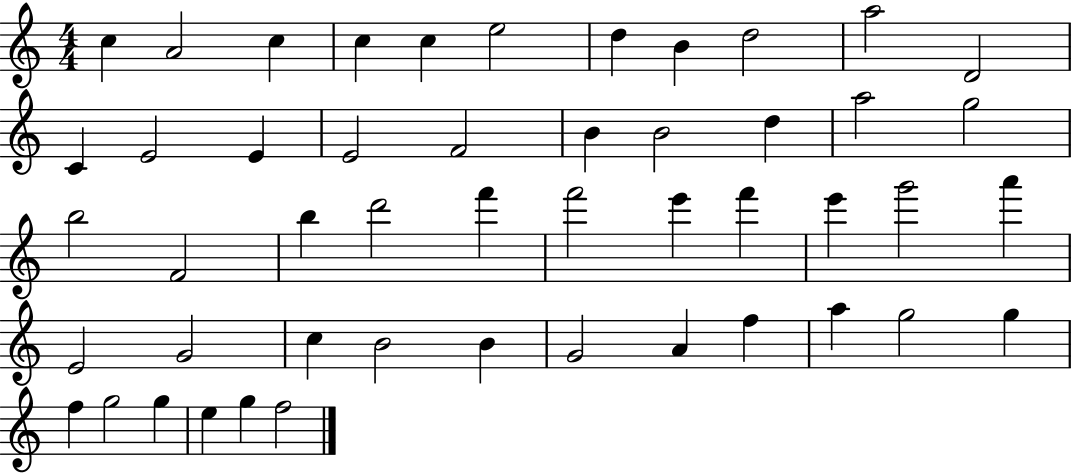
C5/q A4/h C5/q C5/q C5/q E5/h D5/q B4/q D5/h A5/h D4/h C4/q E4/h E4/q E4/h F4/h B4/q B4/h D5/q A5/h G5/h B5/h F4/h B5/q D6/h F6/q F6/h E6/q F6/q E6/q G6/h A6/q E4/h G4/h C5/q B4/h B4/q G4/h A4/q F5/q A5/q G5/h G5/q F5/q G5/h G5/q E5/q G5/q F5/h